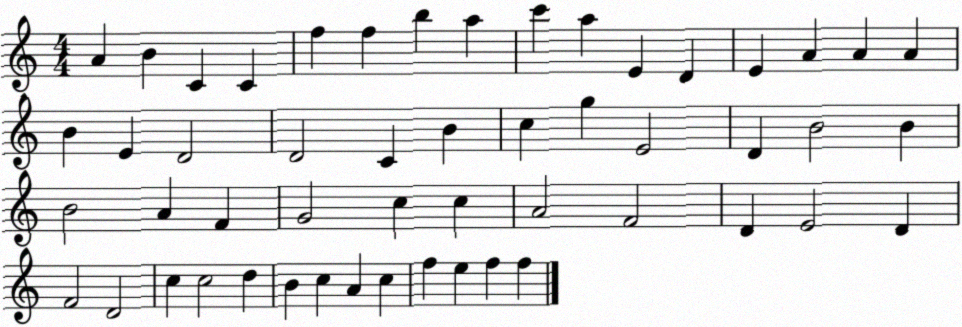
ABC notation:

X:1
T:
M:4/4
L:1/8
K:C
A2 B2 C2 C2 | f2 f2 b2 a2 | c'2 a2 E2 D2 | E2 A2 A2 A2 |
B2 E2 D4 | D4 C2 B2 | c2 g2 E4 | D2 B4 B2 |
B4 A2 F2 | G4 c2 c2 | A4 F4 | D2 E4 D2 |
F4 D4 | c2 c4 d2 | B2 c2 A2 c2 | f2 e2 f2 f2 |]